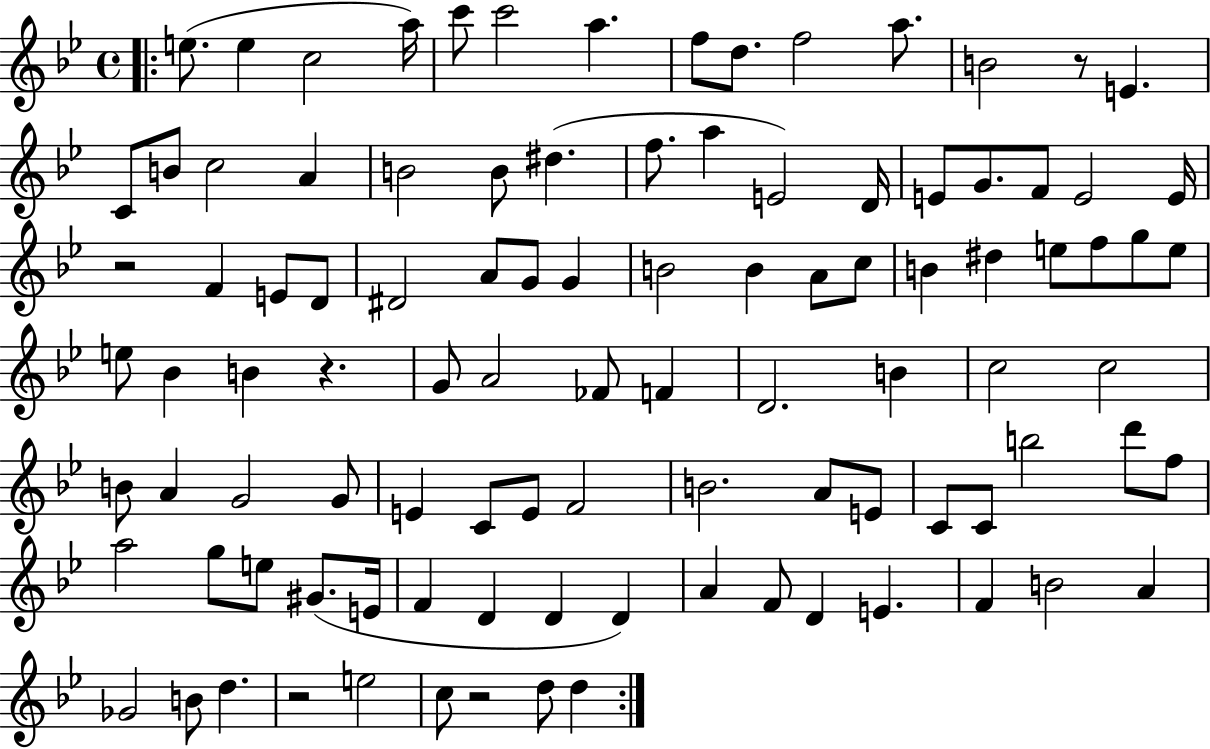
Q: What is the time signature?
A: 4/4